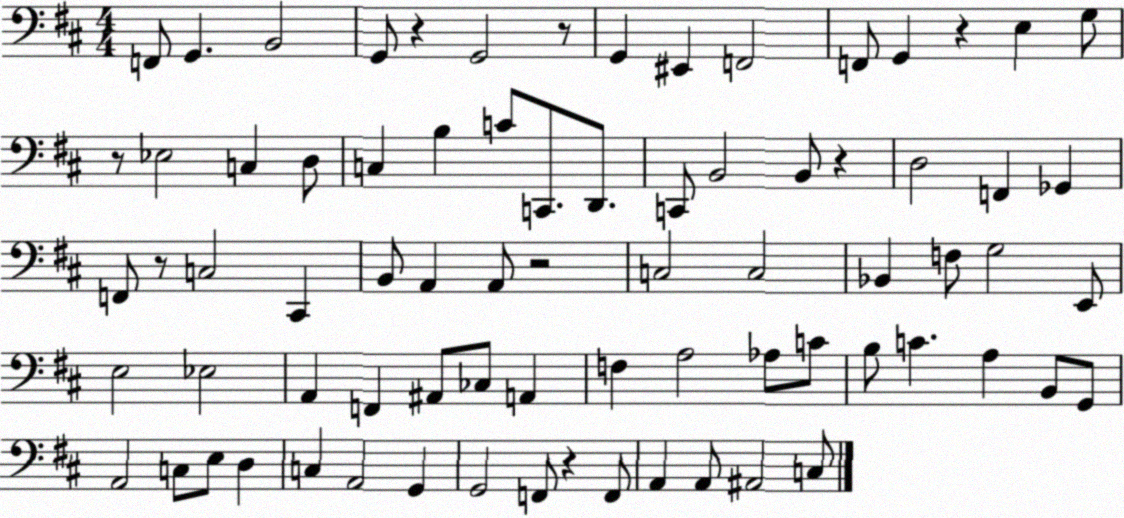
X:1
T:
M:4/4
L:1/8
K:D clef=bass
=F,, G,,3 B,,4 | G,, z2 G,,4 z | G,,2 ^E,,2 =F,,4 | =F,, G,,2 z2 E,2 G, |
z _E,4 =C,2 D, | =C,2 B,2 =C =C,,3/2 D,,3/2 | =C,, B,,4 B,, z2 | D,4 =F,,2 _G,,2 |
=F,, z =C,4 ^C,,2 | B,, A,,2 A,, z4 | =C,4 =C,4 | _B,,2 =F, G,4 E,, |
E,4 _E,4 | A,,2 =F,,2 ^A,, _C, =A,,2 | =F,2 A,4 _A, =C | B, =C3 A,2 B,, G,, |
A,,4 =C, E, D,2 | =C,2 A,,4 G,,2 | G,,4 =F,, z2 =F,, | A,,2 A,, ^A,,4 =C, |]